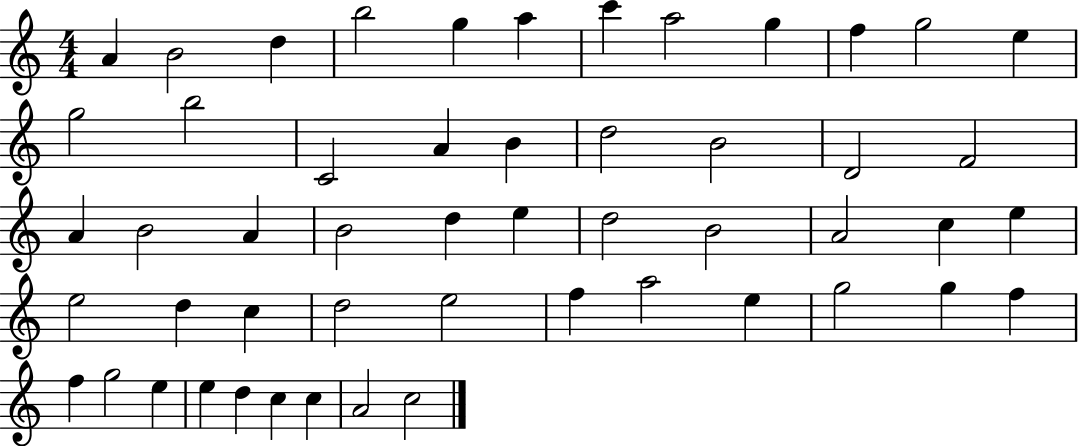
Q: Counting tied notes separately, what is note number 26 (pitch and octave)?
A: D5